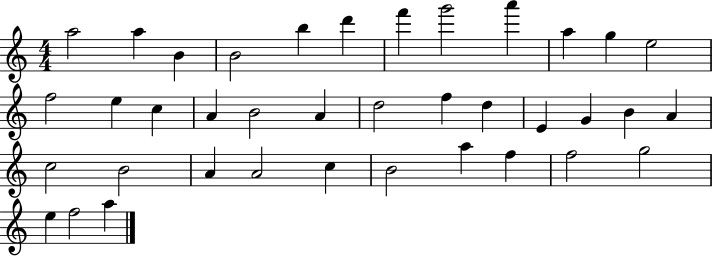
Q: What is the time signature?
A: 4/4